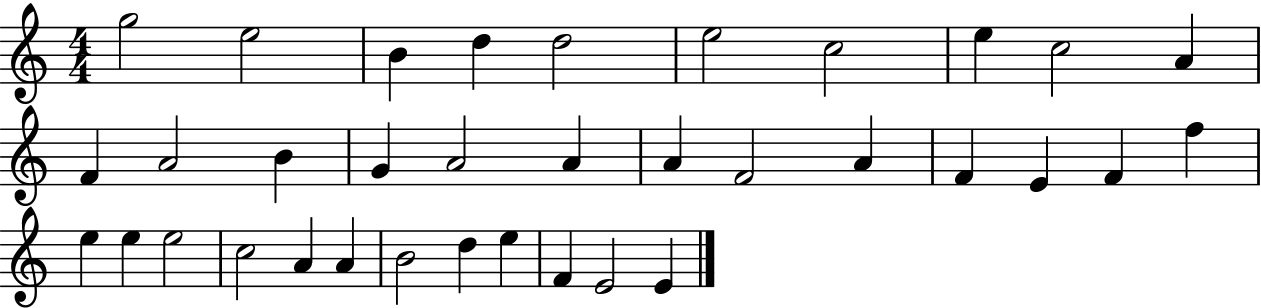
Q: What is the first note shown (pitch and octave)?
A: G5